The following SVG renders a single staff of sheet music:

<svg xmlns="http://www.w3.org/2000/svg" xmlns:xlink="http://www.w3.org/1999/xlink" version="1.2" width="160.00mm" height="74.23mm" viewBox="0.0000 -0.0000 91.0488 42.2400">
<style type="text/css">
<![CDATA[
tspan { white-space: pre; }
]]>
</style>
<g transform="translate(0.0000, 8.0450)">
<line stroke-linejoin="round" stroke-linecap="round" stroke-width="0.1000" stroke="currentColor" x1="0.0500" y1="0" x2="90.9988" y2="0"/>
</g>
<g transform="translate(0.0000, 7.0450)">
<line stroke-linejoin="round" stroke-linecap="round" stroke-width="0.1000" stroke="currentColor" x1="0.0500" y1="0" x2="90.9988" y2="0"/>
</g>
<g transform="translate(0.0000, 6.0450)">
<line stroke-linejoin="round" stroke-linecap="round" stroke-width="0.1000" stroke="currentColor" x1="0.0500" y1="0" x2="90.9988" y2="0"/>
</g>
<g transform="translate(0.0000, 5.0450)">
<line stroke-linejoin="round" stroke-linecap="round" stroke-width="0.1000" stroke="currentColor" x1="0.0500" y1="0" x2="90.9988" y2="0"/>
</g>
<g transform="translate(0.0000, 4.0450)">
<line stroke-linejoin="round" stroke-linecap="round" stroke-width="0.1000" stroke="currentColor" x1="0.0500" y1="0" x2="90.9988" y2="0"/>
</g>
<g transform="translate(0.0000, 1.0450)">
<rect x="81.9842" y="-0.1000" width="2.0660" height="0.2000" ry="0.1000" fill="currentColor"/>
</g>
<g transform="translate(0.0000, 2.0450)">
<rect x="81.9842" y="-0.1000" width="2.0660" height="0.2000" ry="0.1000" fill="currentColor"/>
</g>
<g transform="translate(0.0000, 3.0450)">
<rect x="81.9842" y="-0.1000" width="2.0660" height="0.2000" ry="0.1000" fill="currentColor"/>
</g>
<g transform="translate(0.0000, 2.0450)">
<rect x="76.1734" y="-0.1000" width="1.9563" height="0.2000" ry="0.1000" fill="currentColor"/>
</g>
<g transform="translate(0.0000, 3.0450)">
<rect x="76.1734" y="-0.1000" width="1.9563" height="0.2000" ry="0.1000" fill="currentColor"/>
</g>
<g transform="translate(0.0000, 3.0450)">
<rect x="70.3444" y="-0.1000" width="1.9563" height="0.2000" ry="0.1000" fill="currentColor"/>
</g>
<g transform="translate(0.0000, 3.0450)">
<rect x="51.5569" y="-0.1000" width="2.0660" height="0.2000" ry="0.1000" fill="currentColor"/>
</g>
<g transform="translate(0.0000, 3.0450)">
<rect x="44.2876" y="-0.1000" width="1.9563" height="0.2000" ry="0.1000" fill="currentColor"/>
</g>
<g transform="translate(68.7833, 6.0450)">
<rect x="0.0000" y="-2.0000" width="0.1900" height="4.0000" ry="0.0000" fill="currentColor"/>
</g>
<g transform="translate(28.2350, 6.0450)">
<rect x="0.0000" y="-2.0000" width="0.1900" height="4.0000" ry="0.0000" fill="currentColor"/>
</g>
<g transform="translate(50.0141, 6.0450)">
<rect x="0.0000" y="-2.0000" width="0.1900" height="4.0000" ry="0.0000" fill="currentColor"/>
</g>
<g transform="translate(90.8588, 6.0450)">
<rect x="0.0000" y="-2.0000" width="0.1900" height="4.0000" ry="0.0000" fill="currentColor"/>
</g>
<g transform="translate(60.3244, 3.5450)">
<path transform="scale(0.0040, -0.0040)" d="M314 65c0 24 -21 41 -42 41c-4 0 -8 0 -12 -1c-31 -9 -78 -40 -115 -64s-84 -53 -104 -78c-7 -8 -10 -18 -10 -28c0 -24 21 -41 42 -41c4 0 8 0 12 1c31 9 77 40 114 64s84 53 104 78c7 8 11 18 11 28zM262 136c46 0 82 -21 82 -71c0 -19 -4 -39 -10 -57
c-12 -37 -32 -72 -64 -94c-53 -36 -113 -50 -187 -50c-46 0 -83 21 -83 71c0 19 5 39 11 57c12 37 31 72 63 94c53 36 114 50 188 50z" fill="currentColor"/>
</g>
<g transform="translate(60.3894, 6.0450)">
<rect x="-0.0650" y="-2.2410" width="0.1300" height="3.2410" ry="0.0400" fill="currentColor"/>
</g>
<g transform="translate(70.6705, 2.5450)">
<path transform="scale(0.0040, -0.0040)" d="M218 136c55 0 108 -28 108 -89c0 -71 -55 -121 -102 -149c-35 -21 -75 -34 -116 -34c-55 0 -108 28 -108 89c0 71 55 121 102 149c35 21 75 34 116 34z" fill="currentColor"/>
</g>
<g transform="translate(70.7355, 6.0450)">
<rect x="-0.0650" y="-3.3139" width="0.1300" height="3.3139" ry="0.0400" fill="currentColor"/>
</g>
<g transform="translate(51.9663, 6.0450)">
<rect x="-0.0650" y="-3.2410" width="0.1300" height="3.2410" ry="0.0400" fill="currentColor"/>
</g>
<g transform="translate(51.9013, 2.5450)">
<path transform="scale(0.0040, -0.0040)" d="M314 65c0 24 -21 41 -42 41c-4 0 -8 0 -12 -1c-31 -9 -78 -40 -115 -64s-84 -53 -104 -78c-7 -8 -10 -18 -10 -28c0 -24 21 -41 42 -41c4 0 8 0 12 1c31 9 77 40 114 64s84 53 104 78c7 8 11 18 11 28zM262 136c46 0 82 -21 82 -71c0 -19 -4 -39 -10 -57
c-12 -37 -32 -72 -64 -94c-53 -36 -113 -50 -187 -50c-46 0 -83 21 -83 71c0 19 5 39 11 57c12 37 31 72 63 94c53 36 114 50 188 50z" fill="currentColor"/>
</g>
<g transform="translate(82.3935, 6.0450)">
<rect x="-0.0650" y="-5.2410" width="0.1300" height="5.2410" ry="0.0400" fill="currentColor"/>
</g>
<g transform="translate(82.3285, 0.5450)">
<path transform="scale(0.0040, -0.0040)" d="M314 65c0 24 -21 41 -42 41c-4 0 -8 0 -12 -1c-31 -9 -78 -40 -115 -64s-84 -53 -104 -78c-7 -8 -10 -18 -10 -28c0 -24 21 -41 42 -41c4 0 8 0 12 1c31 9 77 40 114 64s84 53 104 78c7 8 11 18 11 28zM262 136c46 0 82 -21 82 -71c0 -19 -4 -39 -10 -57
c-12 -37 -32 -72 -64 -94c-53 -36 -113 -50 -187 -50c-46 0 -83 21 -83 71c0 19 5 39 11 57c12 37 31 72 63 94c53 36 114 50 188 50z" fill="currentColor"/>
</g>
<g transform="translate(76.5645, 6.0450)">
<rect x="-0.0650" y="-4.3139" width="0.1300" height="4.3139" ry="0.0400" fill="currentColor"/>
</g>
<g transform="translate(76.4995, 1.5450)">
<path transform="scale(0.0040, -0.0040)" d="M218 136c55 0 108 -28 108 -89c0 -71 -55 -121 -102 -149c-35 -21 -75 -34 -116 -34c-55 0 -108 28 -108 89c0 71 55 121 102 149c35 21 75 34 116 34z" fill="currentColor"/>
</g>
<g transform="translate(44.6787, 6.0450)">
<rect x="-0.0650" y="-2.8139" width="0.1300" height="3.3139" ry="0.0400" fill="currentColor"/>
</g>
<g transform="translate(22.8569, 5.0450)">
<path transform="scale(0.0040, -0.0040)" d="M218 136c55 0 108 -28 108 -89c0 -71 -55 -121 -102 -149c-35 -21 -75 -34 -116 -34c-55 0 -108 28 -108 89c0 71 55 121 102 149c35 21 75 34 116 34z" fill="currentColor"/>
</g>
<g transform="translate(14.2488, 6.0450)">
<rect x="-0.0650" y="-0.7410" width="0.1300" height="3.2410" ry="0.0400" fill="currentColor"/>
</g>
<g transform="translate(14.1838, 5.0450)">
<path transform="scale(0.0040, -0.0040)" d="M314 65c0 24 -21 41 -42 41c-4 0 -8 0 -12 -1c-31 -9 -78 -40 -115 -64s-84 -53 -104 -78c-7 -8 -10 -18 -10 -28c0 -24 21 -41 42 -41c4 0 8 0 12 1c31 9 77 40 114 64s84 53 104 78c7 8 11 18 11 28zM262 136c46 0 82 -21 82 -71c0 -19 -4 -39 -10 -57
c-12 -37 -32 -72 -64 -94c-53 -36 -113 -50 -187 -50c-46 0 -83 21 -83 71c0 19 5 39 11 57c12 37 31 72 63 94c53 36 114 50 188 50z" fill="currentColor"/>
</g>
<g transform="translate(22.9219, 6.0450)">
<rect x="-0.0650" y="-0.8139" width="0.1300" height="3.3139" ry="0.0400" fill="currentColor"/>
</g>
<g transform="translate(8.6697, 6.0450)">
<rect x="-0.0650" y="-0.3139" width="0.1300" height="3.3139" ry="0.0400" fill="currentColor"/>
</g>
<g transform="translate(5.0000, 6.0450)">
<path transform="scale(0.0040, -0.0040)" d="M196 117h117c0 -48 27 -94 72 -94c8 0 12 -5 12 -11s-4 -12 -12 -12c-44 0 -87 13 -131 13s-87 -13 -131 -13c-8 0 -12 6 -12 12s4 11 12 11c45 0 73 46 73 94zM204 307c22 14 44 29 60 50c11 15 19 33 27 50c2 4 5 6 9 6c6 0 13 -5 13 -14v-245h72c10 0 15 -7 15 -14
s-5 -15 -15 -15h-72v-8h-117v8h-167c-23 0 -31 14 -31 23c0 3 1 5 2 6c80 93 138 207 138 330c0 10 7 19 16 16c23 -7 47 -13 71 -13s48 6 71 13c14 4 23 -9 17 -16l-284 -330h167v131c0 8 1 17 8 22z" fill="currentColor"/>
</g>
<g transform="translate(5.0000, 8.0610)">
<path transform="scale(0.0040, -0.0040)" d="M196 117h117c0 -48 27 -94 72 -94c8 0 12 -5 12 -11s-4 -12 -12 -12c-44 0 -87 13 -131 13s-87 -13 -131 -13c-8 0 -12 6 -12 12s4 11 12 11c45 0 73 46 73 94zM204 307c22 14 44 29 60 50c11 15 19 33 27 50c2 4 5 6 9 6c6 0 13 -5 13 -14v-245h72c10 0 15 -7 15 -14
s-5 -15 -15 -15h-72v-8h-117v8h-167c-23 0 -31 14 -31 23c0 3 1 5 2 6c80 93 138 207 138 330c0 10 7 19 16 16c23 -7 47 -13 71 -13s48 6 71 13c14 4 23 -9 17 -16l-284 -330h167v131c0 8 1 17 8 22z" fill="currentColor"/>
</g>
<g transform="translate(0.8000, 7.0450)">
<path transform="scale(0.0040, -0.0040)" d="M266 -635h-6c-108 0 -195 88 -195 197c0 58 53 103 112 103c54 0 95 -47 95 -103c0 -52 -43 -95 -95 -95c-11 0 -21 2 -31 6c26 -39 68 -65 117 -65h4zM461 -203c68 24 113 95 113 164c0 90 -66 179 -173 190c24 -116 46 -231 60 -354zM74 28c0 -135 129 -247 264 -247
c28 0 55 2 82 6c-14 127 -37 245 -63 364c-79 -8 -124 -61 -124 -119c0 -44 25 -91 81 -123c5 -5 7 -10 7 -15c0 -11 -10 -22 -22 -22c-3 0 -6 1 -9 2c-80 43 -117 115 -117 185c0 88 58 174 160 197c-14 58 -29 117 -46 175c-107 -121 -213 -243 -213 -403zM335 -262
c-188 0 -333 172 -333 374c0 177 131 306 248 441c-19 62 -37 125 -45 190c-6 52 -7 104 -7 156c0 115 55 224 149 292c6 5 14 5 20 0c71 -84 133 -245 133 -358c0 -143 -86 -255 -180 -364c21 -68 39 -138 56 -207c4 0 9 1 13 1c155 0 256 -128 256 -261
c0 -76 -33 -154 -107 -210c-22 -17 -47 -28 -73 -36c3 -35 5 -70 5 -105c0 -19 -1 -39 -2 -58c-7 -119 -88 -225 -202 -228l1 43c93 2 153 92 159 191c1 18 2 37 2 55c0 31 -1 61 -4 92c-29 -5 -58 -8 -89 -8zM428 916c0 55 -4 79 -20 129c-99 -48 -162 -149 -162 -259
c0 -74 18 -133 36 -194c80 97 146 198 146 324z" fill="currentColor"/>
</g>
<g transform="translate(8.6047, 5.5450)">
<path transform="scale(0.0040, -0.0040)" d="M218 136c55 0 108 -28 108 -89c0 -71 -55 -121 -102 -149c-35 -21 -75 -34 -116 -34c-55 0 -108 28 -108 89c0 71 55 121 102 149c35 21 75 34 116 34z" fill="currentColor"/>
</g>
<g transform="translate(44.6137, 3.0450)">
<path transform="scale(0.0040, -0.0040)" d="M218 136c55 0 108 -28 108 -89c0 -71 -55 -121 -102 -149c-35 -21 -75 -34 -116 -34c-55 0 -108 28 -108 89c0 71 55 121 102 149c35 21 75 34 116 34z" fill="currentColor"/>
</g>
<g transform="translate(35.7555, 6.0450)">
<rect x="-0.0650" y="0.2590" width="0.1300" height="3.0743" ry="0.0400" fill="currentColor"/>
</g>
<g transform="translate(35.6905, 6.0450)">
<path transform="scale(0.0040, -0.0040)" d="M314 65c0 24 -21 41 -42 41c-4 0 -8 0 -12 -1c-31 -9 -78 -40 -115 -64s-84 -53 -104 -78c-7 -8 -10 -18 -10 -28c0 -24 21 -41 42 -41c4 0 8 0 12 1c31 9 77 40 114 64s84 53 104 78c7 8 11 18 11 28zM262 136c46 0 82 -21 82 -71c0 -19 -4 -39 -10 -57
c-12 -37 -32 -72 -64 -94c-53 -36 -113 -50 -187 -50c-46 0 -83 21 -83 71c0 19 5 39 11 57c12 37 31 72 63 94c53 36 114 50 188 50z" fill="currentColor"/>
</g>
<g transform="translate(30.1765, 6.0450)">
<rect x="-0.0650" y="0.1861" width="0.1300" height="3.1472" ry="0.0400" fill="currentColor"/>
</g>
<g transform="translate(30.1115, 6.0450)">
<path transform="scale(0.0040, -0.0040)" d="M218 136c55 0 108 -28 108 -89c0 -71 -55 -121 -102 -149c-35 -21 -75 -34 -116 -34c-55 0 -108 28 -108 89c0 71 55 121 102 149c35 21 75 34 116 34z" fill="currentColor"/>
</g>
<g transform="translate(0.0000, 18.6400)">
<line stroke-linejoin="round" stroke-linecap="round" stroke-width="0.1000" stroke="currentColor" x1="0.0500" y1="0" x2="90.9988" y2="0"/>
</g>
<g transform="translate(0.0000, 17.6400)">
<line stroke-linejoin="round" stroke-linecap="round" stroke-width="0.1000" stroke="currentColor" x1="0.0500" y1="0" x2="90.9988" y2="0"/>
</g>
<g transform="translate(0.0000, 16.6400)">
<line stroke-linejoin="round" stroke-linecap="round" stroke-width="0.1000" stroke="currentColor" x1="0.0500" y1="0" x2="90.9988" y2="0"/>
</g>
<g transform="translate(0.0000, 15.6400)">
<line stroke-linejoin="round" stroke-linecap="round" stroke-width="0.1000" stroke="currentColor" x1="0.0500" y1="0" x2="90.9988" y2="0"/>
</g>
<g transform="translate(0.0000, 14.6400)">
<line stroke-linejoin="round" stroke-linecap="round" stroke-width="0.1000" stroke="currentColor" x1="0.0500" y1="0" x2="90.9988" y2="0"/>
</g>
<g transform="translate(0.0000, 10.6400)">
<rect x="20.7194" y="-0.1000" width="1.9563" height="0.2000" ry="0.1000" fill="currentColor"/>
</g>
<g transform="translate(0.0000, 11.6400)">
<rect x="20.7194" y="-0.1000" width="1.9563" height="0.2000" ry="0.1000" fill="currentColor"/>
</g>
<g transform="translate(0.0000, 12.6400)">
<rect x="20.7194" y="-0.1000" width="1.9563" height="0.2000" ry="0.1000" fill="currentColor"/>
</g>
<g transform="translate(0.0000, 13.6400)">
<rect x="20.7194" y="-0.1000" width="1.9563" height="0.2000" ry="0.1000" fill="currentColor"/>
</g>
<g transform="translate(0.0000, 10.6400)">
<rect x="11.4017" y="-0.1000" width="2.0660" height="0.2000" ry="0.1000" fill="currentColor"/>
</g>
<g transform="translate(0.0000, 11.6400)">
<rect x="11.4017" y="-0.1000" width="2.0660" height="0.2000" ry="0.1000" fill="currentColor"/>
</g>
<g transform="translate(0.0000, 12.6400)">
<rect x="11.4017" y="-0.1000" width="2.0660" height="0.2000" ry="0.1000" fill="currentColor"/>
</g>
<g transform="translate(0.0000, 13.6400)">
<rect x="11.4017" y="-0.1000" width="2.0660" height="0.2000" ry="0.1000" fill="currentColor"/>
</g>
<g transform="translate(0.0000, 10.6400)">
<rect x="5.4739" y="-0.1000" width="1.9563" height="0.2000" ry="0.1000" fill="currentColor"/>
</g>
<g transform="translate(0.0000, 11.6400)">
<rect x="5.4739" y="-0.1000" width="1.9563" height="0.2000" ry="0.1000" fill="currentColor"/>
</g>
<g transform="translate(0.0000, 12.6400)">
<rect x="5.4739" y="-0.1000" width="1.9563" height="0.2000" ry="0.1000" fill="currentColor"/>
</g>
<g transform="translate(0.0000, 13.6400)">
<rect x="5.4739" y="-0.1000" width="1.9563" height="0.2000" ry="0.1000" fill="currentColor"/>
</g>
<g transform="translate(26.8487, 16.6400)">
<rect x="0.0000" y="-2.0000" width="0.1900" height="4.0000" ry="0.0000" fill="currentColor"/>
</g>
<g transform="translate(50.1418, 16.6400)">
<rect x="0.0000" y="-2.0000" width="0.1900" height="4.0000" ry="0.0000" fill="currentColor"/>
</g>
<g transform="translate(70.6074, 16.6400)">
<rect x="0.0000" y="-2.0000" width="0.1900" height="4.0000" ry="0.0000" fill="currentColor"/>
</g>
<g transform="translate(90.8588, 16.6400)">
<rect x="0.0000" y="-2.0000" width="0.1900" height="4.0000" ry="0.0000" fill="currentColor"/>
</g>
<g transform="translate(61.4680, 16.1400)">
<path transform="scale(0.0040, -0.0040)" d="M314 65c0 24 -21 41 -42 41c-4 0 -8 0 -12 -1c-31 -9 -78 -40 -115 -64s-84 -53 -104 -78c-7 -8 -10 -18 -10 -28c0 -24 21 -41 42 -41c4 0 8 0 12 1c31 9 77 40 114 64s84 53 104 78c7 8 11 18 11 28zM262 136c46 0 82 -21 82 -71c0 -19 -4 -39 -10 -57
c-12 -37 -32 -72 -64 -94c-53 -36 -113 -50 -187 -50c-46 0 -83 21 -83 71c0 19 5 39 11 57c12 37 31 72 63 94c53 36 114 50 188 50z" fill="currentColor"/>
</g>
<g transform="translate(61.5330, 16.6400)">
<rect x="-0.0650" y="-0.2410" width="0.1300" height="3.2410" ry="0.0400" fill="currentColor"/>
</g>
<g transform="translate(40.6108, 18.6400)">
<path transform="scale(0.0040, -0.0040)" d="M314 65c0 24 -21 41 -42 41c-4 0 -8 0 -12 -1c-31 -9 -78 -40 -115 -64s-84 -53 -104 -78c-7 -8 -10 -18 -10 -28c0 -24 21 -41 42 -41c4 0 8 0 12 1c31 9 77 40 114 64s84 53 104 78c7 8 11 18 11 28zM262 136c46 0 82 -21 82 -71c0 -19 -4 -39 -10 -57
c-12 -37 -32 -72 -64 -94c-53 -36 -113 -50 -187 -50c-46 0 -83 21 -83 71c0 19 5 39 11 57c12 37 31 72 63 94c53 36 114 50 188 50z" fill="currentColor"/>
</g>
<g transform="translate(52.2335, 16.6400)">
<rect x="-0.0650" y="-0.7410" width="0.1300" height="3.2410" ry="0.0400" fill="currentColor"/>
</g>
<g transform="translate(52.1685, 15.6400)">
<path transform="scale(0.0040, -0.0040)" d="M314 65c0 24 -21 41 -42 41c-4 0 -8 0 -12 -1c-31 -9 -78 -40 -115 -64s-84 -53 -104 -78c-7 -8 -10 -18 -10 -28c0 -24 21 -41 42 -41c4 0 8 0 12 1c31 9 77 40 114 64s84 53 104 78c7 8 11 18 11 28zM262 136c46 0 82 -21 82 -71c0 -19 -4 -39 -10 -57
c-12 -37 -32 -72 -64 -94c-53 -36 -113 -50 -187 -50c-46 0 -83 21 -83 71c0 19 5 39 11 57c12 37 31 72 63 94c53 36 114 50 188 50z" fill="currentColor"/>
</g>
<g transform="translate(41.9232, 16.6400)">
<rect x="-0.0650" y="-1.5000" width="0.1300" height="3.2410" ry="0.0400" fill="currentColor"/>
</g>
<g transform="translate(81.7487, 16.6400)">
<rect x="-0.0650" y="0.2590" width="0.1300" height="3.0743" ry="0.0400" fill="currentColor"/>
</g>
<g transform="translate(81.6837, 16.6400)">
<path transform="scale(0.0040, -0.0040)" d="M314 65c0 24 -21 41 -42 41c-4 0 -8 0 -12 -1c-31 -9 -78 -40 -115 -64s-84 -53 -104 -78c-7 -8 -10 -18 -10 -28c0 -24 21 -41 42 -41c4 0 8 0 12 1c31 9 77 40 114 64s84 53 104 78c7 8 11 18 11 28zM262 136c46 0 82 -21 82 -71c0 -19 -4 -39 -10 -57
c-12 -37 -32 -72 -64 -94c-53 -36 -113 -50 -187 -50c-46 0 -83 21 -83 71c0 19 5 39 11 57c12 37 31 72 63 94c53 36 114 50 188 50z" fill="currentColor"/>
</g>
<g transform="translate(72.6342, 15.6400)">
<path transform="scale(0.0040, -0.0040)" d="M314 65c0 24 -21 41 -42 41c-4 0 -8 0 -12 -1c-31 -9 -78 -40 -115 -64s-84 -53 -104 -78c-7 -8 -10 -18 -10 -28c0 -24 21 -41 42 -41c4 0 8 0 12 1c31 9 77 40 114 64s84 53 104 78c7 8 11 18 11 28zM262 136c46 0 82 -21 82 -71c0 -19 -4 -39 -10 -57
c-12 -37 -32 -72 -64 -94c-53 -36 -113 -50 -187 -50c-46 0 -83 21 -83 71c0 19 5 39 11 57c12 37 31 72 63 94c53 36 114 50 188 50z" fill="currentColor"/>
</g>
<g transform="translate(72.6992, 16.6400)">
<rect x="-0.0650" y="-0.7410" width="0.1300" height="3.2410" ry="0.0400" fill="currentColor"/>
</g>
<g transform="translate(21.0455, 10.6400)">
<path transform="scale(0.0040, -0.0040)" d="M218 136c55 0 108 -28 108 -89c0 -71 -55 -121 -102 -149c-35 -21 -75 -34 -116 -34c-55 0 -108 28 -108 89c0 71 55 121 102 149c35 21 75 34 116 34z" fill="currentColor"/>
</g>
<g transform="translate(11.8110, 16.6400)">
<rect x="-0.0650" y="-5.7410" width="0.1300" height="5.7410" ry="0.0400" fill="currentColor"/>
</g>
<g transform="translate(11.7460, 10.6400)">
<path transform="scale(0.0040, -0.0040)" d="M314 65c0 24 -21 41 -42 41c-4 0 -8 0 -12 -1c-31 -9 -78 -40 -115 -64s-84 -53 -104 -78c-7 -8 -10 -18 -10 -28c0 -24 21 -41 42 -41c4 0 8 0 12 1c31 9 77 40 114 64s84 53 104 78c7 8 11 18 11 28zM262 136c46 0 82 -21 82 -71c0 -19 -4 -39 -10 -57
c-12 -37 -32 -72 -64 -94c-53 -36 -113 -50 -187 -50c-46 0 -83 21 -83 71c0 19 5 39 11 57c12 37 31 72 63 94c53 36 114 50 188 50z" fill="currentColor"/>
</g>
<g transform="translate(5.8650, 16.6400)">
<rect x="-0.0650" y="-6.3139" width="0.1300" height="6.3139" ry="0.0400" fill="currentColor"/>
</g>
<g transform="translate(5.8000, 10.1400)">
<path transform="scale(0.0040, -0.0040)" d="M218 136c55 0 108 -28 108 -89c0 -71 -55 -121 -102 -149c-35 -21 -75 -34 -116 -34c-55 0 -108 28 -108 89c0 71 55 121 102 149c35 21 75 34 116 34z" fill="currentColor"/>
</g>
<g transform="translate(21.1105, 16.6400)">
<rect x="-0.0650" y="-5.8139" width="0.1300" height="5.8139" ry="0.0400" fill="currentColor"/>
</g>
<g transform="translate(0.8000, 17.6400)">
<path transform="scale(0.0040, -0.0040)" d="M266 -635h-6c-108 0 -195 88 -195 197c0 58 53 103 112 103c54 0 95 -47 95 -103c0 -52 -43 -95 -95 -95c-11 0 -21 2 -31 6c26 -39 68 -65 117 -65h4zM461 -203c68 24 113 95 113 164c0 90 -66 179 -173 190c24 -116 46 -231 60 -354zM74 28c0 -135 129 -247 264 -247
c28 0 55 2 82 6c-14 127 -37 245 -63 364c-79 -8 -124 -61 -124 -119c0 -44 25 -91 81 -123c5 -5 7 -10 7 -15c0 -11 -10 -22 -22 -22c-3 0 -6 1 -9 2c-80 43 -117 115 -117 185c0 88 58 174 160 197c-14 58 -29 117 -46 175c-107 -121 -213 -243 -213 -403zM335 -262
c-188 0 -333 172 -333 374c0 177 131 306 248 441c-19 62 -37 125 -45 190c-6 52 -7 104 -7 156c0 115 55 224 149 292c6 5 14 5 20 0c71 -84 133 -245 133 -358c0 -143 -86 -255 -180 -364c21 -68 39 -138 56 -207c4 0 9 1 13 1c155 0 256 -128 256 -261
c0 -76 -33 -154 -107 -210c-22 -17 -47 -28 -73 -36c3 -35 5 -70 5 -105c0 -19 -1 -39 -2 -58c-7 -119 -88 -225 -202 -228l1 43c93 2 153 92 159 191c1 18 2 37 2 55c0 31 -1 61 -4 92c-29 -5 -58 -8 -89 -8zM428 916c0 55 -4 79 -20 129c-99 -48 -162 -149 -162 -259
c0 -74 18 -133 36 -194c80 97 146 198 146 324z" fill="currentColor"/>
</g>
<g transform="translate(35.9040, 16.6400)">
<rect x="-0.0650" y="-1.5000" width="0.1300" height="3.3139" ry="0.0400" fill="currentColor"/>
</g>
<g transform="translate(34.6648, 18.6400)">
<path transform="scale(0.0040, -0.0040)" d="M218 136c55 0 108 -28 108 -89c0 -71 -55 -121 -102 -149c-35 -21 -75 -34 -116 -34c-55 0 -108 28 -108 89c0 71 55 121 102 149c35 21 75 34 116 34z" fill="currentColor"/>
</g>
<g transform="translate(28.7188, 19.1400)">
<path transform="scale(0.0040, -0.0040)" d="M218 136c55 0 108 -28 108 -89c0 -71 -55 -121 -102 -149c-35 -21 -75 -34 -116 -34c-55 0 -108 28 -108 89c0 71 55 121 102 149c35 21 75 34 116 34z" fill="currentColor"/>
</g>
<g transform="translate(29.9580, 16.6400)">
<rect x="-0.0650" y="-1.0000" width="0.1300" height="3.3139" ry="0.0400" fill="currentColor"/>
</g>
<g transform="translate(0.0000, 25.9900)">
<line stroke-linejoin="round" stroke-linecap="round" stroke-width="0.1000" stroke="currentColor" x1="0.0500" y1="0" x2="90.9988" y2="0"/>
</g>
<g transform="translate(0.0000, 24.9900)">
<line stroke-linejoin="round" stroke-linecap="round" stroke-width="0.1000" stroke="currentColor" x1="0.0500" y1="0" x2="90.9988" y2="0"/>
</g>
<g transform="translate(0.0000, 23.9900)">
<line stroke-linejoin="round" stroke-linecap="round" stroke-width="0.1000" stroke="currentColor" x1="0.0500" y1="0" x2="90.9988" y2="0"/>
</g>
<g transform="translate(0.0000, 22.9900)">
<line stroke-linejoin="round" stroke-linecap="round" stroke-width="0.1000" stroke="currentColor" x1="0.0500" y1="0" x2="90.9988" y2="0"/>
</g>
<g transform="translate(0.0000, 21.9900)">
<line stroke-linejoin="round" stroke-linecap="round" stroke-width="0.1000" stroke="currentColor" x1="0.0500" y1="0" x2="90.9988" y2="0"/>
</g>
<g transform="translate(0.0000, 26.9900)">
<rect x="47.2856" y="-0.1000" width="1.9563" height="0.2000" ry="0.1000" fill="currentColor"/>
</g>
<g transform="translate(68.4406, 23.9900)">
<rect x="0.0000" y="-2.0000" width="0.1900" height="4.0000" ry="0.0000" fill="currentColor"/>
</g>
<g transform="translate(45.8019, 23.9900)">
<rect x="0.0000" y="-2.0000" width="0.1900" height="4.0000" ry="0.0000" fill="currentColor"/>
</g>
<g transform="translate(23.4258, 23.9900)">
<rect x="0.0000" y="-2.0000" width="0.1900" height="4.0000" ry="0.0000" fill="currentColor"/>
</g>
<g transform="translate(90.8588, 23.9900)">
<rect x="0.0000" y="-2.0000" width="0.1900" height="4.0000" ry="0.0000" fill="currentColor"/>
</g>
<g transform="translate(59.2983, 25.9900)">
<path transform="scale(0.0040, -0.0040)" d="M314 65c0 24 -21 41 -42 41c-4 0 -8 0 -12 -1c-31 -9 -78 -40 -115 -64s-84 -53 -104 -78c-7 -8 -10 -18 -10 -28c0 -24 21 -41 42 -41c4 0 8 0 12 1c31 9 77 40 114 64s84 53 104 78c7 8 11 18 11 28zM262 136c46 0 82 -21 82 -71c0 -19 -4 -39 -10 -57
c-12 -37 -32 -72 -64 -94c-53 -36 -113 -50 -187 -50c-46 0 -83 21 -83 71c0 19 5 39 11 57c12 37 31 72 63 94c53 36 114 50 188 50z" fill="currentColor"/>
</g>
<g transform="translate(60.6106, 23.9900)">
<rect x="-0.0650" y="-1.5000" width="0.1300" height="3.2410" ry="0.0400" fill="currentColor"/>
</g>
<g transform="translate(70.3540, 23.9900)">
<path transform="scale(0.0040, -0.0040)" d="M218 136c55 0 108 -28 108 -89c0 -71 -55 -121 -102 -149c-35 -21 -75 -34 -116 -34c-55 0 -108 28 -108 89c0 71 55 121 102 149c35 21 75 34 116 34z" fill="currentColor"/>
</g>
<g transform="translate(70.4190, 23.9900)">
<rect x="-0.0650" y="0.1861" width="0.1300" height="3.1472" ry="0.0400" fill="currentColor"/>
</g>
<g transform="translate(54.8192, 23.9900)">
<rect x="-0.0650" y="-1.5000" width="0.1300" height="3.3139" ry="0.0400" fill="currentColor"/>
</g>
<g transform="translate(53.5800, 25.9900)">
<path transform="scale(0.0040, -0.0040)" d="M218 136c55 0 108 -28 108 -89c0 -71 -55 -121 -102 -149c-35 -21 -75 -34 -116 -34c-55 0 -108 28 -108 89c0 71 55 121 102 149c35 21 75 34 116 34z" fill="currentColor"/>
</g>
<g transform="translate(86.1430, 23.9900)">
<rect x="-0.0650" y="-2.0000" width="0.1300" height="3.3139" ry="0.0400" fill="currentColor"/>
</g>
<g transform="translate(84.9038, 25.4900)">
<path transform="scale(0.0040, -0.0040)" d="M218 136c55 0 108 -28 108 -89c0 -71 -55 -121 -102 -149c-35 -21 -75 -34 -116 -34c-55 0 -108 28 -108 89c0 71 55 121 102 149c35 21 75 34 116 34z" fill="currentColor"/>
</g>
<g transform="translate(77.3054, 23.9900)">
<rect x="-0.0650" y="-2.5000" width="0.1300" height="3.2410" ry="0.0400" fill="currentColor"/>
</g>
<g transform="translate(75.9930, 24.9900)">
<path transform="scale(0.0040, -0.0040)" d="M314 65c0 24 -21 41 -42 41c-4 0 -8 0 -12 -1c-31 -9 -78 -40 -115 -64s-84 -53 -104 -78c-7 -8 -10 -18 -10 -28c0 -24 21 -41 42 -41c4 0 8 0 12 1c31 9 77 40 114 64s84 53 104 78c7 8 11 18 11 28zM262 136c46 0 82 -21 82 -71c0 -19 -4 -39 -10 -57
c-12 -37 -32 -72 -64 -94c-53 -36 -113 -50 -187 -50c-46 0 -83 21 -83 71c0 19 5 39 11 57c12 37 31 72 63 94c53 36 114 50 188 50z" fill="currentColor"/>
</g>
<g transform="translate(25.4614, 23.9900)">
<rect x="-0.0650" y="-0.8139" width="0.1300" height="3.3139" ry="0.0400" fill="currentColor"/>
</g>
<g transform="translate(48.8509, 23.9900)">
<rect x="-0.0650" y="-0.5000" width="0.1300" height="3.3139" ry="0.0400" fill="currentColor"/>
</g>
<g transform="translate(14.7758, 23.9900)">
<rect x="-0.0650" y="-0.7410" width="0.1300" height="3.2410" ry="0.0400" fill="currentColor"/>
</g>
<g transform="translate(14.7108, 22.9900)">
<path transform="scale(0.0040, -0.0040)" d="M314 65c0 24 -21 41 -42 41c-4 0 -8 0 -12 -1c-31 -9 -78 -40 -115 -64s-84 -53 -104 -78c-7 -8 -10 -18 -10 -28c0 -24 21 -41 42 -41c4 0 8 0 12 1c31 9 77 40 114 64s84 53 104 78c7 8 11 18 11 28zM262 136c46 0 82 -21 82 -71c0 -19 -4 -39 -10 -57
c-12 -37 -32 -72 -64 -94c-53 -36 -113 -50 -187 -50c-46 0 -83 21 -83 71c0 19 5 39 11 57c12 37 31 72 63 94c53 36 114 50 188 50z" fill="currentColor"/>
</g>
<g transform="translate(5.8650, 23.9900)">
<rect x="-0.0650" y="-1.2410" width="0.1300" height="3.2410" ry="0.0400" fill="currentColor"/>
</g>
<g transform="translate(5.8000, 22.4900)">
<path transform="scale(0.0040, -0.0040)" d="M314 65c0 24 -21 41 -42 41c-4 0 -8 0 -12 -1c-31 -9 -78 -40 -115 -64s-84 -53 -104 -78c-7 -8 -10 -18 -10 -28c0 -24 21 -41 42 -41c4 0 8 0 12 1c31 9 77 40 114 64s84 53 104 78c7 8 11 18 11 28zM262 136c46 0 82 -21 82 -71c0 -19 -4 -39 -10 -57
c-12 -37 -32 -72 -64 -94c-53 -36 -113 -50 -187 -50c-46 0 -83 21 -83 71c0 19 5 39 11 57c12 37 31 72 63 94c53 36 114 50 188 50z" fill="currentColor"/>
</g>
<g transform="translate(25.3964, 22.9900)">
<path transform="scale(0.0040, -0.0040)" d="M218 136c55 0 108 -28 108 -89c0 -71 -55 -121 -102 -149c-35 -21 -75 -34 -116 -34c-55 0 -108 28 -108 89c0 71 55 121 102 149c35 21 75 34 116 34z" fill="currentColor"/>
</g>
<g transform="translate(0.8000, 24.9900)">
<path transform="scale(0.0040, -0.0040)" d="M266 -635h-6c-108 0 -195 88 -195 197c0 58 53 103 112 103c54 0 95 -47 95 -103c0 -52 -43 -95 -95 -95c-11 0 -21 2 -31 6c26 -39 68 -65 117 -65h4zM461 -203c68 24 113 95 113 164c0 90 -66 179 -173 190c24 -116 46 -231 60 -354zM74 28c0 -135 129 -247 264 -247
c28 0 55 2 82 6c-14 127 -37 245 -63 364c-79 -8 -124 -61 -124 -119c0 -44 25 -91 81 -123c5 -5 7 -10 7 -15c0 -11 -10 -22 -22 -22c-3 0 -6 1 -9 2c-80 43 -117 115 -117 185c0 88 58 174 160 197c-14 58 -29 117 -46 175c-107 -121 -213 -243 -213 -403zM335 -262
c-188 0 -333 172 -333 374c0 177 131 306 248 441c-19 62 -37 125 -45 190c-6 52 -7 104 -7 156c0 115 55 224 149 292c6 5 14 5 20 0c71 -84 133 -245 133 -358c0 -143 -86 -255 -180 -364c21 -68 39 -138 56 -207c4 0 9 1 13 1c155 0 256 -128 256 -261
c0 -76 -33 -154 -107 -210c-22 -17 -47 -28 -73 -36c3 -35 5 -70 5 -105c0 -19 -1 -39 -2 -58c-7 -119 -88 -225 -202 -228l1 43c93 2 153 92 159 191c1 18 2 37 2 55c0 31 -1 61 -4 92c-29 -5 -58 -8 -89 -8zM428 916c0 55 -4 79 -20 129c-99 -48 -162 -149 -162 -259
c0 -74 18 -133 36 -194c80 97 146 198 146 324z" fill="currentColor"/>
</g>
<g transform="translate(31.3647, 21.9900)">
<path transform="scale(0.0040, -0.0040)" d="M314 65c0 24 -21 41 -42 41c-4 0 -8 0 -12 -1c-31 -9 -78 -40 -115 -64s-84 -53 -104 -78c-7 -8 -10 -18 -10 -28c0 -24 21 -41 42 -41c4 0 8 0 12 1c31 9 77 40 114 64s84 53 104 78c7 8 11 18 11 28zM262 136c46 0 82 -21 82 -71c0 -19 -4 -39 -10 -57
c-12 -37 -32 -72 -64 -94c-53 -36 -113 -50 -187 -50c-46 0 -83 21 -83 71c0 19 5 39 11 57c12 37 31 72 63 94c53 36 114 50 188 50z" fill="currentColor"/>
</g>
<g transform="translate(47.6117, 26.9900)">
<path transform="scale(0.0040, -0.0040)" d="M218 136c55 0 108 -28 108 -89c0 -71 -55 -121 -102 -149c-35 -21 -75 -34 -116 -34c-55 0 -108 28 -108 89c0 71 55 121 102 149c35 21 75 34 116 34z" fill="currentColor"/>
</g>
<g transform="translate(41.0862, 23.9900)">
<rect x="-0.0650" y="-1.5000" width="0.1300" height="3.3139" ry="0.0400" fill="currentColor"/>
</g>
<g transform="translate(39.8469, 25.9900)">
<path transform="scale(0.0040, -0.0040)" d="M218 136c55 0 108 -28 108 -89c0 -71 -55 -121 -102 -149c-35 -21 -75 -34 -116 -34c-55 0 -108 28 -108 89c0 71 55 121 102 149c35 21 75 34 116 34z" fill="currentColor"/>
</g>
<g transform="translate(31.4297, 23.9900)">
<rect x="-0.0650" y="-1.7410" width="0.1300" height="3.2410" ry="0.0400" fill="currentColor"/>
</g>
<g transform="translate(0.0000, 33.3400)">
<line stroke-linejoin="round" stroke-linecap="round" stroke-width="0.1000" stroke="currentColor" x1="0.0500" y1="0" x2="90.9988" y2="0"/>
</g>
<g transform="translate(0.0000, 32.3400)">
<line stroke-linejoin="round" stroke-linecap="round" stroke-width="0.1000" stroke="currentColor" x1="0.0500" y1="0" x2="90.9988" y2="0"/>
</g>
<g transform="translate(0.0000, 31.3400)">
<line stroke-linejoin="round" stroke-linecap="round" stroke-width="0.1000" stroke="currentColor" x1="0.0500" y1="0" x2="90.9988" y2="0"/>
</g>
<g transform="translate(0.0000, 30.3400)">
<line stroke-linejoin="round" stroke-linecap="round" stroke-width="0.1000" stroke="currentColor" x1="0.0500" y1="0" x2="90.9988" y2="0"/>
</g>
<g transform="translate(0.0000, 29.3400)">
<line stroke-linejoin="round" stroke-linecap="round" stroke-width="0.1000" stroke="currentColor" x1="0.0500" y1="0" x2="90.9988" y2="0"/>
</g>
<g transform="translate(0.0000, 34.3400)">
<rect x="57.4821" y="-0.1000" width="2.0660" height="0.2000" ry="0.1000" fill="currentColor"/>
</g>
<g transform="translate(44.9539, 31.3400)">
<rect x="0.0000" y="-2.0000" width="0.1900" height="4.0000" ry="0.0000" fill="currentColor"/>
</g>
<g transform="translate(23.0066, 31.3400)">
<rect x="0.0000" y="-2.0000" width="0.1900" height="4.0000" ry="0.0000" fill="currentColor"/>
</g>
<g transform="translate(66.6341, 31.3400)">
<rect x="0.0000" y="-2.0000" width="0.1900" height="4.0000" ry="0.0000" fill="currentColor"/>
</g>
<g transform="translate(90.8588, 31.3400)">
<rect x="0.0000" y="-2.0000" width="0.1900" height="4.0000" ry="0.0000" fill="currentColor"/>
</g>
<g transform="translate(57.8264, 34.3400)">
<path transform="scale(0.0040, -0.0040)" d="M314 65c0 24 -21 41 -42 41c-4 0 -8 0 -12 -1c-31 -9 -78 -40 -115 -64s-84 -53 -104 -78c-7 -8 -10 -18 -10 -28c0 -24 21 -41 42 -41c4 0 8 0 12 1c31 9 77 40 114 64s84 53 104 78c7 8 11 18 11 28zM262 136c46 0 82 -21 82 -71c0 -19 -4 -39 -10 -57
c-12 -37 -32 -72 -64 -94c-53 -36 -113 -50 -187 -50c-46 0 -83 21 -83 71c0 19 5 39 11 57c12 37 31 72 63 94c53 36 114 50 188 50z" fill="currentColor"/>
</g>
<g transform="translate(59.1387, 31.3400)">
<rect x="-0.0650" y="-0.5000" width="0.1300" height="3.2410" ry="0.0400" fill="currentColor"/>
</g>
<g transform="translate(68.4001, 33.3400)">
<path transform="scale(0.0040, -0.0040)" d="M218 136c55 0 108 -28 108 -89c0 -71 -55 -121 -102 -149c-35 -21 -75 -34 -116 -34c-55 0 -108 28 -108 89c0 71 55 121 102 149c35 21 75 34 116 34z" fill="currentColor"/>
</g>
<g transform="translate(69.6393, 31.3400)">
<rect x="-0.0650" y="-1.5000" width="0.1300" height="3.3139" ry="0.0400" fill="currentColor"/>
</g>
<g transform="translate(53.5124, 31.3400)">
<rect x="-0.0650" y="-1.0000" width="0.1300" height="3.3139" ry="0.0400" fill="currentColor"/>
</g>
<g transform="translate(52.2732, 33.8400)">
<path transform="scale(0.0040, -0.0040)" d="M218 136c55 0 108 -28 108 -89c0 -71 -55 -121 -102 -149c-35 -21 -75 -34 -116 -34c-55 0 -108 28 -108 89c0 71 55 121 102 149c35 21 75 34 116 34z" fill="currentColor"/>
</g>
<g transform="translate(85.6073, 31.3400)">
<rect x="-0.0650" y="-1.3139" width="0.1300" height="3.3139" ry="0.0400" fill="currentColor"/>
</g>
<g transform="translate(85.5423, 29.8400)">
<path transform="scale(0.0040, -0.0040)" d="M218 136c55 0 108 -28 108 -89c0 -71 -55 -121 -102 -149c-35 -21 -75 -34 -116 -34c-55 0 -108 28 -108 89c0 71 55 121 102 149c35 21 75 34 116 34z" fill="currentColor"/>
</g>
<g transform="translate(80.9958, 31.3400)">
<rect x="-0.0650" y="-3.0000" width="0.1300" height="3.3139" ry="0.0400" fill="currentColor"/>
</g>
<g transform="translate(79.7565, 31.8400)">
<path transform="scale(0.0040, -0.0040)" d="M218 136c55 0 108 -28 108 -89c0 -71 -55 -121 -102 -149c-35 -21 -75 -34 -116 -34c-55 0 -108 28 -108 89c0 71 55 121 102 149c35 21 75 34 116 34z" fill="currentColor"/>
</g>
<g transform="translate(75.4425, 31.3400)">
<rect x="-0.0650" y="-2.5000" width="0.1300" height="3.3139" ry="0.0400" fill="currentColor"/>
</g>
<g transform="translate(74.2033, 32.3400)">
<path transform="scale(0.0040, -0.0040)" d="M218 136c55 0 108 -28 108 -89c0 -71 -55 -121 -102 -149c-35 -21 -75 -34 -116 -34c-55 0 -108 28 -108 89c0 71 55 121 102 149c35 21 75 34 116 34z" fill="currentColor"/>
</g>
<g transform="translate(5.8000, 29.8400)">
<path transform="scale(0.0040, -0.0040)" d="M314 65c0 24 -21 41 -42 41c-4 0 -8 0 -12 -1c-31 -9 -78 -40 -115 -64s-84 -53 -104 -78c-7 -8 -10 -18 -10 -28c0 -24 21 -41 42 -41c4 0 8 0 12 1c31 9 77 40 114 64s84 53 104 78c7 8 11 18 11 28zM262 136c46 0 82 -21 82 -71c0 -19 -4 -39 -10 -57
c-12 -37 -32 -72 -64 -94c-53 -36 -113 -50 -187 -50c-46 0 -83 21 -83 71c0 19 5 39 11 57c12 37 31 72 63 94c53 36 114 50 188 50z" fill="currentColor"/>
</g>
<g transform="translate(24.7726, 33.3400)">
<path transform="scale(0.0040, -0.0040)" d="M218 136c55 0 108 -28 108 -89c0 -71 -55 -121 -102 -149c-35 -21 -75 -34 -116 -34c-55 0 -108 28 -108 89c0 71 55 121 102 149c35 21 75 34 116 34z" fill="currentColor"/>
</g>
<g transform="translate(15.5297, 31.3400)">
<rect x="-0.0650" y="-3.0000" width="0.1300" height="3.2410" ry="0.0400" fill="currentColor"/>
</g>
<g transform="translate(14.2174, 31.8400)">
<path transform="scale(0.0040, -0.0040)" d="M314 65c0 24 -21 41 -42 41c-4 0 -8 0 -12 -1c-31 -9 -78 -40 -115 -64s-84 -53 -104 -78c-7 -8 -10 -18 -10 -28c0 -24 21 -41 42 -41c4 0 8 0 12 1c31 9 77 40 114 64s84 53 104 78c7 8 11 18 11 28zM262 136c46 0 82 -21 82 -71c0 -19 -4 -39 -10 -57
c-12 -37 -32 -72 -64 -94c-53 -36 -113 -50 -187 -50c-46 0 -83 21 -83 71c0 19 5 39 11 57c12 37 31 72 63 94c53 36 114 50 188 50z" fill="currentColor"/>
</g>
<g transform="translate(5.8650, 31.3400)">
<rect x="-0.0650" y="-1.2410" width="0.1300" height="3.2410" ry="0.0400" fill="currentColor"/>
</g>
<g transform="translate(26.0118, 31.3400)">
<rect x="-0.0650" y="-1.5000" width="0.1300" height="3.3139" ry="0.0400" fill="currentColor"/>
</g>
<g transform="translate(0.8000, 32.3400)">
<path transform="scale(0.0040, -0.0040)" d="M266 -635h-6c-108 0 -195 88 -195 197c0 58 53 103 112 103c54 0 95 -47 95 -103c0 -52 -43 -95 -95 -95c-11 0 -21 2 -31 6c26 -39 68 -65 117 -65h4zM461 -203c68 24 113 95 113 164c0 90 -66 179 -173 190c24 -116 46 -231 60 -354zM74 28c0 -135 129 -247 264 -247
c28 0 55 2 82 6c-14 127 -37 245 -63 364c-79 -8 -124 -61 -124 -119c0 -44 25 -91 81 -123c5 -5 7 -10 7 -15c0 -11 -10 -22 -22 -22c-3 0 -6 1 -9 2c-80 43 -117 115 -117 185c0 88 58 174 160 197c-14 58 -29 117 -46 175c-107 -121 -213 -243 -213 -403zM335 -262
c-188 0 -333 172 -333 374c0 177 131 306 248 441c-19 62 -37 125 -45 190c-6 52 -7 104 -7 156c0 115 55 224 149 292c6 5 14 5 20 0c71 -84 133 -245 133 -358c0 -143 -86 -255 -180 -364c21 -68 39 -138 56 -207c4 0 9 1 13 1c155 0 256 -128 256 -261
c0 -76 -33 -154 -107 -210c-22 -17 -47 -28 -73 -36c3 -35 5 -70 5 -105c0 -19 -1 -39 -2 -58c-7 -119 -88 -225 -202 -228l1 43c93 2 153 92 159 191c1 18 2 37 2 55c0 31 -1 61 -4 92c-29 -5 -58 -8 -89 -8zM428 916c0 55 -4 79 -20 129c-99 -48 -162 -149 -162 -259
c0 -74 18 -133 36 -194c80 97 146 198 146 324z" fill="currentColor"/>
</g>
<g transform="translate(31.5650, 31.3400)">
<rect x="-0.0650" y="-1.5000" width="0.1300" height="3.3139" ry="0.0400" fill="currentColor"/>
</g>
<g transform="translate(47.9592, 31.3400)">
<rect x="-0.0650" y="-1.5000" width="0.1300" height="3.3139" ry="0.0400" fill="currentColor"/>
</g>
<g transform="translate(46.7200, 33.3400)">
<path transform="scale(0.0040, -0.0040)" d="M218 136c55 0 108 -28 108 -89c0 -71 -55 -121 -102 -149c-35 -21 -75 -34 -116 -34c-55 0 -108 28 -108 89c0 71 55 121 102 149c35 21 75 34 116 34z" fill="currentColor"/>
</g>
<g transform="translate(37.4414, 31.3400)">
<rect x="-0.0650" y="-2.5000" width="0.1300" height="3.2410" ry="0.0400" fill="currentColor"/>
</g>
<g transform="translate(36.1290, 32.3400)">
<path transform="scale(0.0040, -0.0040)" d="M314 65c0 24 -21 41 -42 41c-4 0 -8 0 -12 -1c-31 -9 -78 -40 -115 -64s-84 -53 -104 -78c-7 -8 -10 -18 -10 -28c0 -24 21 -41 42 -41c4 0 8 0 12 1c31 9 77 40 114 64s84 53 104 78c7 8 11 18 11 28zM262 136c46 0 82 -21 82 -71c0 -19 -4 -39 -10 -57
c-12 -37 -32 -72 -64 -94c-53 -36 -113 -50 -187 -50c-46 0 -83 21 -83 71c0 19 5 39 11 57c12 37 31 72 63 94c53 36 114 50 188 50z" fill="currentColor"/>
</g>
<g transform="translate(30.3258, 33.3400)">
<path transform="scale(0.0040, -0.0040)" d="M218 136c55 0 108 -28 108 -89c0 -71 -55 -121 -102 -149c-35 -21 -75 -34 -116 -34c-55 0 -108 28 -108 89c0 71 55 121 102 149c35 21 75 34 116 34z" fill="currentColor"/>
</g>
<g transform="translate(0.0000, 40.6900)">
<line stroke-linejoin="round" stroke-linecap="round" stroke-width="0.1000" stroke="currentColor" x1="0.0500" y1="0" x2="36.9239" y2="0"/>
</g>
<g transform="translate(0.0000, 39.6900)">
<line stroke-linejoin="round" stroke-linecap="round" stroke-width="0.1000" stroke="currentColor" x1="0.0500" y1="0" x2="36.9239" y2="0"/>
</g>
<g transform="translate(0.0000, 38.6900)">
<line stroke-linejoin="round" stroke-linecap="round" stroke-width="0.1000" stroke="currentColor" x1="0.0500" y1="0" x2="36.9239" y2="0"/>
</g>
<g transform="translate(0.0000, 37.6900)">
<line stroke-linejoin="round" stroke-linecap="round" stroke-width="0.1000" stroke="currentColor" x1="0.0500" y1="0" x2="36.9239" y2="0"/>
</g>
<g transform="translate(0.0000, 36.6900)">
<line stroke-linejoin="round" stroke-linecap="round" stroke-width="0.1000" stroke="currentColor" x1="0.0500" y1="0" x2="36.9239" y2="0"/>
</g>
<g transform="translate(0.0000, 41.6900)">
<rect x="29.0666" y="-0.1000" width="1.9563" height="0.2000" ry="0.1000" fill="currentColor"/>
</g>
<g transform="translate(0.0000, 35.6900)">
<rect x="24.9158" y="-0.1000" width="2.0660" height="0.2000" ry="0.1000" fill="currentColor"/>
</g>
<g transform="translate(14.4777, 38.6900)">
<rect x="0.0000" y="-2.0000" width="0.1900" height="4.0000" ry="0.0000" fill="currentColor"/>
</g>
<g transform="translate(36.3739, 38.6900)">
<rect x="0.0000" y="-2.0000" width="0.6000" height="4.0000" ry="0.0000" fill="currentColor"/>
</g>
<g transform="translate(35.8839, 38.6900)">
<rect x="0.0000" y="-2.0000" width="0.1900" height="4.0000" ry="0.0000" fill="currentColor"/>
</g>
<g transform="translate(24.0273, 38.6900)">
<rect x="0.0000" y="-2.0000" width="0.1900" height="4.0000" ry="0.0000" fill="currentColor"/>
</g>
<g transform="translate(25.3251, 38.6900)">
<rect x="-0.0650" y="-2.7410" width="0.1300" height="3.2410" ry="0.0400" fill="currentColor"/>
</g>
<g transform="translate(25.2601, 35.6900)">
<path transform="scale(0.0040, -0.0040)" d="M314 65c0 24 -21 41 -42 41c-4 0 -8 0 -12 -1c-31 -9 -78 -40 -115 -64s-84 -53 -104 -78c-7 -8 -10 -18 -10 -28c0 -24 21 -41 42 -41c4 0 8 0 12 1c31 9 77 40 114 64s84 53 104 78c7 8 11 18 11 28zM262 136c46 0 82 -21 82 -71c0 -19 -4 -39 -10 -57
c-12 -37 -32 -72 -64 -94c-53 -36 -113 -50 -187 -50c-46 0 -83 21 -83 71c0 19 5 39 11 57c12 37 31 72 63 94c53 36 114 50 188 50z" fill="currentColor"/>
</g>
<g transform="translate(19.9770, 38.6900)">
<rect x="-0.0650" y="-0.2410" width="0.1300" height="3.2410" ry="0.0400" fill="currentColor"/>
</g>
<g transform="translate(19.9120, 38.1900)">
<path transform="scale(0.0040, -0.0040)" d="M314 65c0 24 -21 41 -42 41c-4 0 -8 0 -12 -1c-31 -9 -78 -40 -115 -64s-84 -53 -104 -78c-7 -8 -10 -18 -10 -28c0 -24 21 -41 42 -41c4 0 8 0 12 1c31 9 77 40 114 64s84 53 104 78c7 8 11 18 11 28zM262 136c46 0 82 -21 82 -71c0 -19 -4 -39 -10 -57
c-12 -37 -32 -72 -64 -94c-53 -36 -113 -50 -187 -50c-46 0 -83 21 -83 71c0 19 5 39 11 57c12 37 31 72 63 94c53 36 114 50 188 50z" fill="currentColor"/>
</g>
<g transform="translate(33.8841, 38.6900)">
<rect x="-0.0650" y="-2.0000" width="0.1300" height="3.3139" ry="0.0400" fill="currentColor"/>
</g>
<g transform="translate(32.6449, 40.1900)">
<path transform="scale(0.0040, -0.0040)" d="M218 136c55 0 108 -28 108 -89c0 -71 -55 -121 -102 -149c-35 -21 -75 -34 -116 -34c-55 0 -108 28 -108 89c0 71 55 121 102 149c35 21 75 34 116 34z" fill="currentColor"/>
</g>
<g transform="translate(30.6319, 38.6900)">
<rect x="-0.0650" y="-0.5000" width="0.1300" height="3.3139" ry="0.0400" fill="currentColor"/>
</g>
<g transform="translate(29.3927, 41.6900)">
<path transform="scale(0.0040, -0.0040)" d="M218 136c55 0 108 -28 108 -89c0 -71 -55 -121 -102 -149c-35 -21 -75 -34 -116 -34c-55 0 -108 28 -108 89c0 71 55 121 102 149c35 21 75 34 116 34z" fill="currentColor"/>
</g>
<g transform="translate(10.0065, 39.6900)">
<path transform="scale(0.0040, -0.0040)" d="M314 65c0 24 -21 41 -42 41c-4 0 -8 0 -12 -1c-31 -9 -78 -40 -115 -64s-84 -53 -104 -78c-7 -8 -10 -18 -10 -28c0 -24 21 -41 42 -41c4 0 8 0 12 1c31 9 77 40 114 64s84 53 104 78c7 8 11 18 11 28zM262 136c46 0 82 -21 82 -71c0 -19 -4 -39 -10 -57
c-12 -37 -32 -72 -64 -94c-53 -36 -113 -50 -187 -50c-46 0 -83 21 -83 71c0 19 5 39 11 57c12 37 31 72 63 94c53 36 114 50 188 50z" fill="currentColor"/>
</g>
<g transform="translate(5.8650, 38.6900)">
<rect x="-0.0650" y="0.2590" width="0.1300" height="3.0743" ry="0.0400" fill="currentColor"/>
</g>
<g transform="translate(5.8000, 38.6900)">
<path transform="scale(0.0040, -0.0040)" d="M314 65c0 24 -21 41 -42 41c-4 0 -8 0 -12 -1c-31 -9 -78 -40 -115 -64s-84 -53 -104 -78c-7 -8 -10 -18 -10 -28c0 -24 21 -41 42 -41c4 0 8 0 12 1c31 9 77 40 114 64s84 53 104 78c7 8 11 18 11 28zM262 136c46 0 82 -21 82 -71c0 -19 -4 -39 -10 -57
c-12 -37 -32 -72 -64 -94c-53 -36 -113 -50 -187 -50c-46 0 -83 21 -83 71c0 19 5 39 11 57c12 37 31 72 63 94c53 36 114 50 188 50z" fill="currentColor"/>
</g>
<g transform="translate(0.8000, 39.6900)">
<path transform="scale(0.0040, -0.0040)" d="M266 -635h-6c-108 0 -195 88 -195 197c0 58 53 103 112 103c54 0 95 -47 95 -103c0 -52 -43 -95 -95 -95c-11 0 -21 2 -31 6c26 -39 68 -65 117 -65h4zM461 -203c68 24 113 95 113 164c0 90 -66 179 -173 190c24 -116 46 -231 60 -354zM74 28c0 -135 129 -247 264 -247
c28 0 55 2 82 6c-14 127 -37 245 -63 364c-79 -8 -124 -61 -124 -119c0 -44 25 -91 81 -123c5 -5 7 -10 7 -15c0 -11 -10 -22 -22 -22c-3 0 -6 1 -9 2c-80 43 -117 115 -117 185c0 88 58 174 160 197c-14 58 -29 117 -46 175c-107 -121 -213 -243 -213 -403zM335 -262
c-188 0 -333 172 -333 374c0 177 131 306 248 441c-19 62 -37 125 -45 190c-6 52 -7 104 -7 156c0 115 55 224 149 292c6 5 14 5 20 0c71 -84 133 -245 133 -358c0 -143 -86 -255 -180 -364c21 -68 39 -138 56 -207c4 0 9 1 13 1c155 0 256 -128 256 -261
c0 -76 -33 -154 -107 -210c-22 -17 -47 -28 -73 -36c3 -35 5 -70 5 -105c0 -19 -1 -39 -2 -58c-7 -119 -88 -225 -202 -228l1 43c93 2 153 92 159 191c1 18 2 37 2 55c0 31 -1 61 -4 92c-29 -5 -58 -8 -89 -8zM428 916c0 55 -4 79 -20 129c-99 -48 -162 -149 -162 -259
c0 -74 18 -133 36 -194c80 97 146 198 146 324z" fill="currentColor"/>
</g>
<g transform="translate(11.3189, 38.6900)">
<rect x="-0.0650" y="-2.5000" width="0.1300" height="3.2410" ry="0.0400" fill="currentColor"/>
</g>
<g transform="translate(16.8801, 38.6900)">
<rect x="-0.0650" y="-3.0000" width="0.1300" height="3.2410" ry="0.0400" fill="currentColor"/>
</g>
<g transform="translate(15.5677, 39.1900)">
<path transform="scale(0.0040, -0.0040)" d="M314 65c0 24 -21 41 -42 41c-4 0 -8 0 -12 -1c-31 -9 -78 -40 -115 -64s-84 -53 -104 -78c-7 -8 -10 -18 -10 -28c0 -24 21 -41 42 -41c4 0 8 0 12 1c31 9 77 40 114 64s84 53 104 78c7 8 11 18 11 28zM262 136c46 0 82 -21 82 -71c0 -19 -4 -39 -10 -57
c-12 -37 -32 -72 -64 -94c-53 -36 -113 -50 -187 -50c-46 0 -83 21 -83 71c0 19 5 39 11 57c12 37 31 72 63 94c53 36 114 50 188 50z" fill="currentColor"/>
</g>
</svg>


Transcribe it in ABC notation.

X:1
T:
M:4/4
L:1/8
K:C
c2 d4 d2 | B2 B4 a2 | b4 g4 | b2 d'2 f'4 |
a'2 g'4 g'2 | D2 E2 E4 | d4 c4 | d4 B4 |
e4 d4 | d2 f4 E2 | C2 E2 E4 | B2 G4 F2 |
e4 A4 | E2 E2 G4 | E2 D2 C4 | E2 G2 A2 e2 |
B4 G4 | A4 c4 | a4 C2 F2 |]